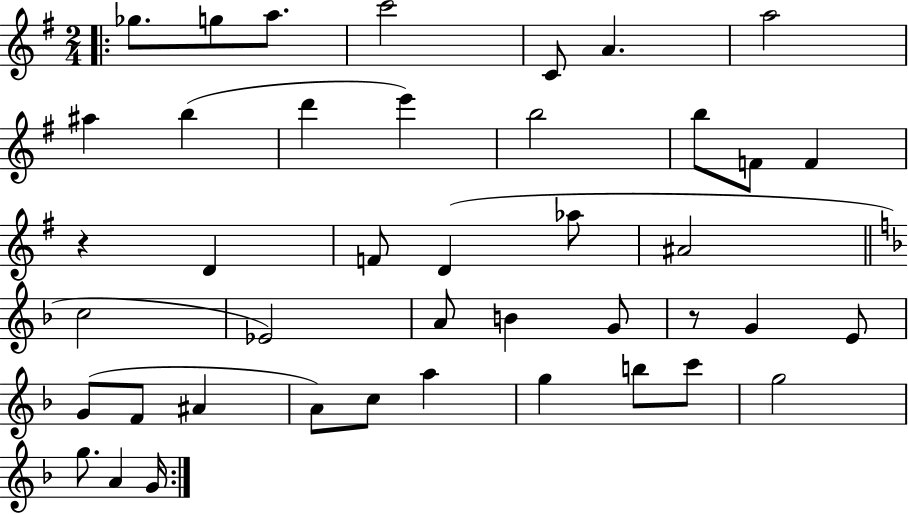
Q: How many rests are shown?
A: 2